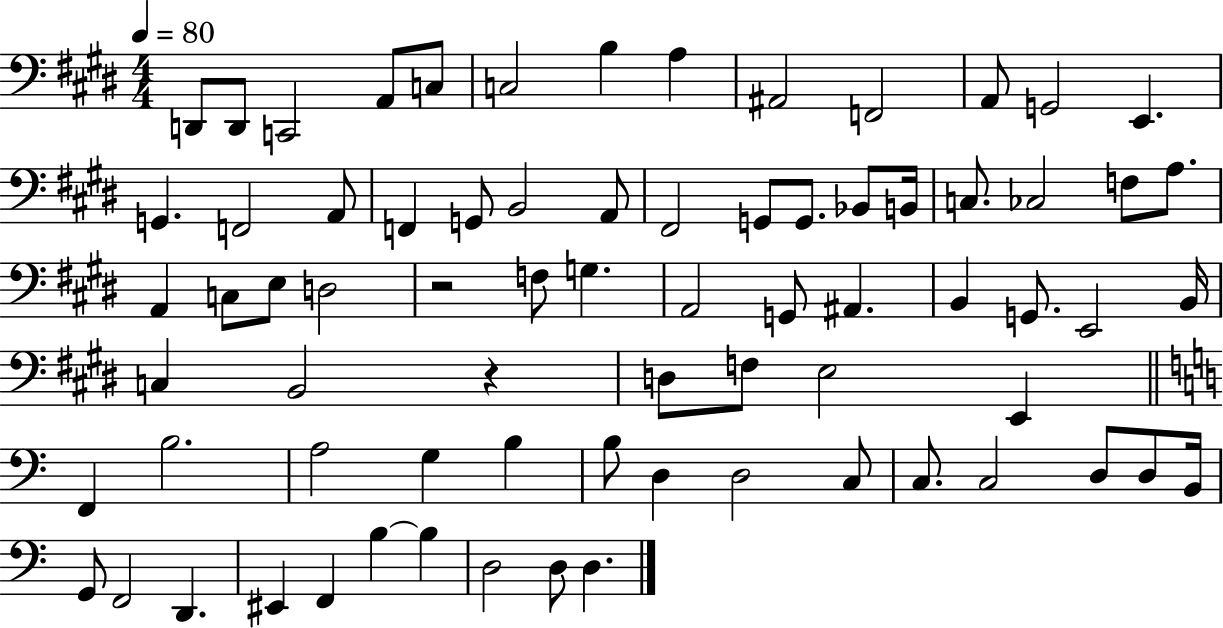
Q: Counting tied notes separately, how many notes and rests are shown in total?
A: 74